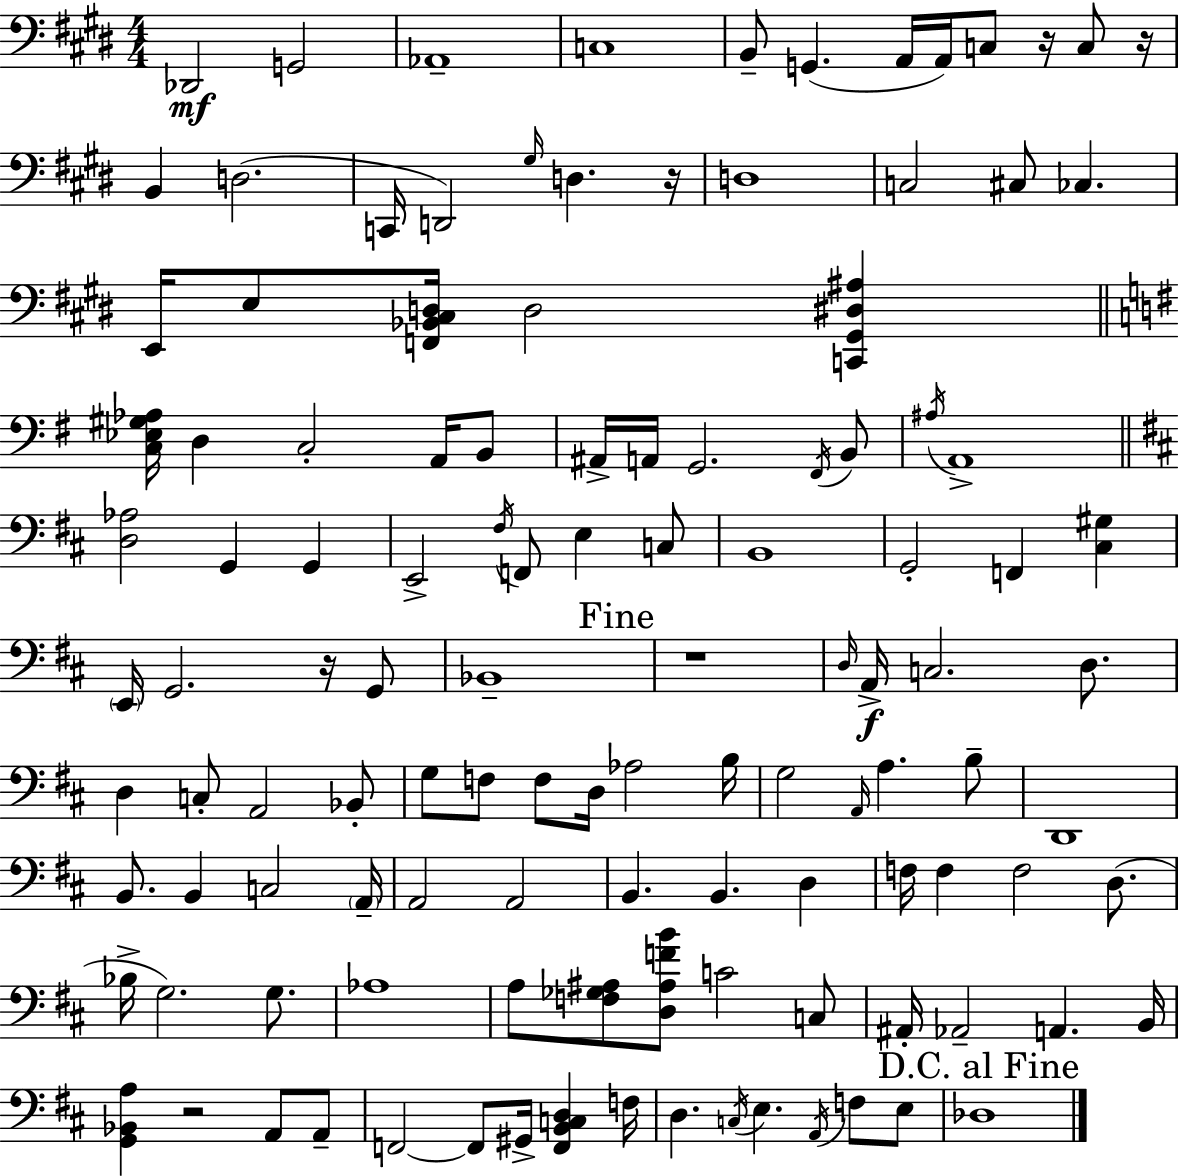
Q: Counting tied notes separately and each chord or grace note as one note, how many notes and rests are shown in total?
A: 119